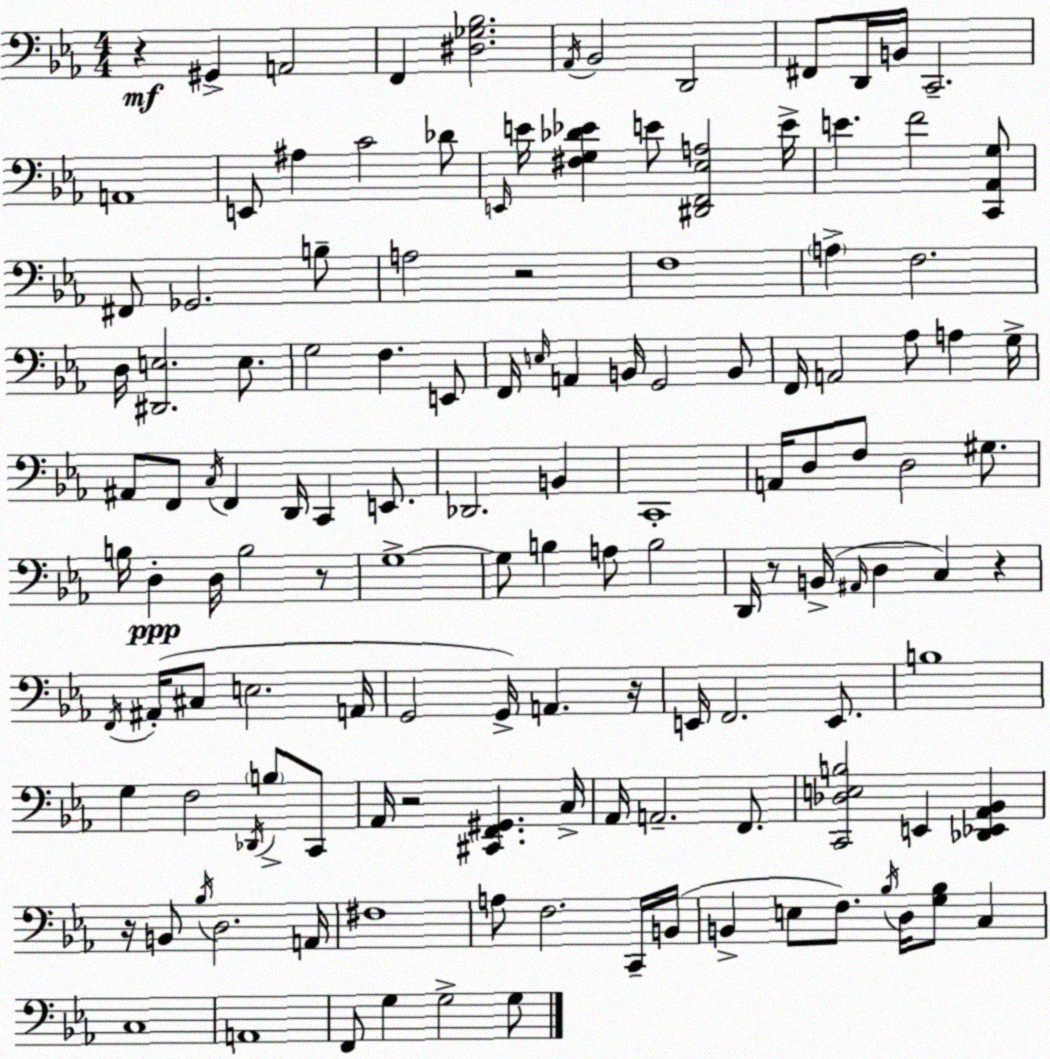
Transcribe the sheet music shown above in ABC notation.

X:1
T:
M:4/4
L:1/8
K:Cm clef=bass
!mf!z2 !accent!^G,,2 =A,,4 | F,,2 [^D,_G,B,]6 | {/A,,/2} B,,4 D,,4 | ^F,, D,,/2 =B,,/2 !tenuto!C,,6 |
=A,,8 | =E,, ^A,2 C4 _D | {=E,,/2} =E/2 [^F,G,_D_E]2 =E [^D,,=F,,_E,=A,]4 !accent!=E/2 | =E3 F4 [C,,A,,G,] |
^F,, _G,,6 !tenuto!=B, | =A,4 z4 | F,8 | !accent!=A,2 F,6 |
D,/2 [^D,,=E,]6 =E,3/2 | G,4 F,3 =E,, | F,,/2 {=E,/2} =A,,2 =B,,/2 G,,4 =B,, | F,,/2 =A,,4 _A, =A,2 !accent!G,/2 |
^A,, F,, {/C,/2} F,,2 D,,/2 C,,2 =E,,3/2 | _D,,6 =B,,2 | .C,,8 | =A,,/2 D, F, D,4 ^G,3/2 |
=B,/2 !ppp!.D,2 D,/2 =B,4 z | !accent!G,8- | G, =B,2 =A, =B,4 | D,,/2 z (!accent!=B,,/2 {^A,,/2} D,2 C,2) z2 |
{/F,,/2} (.^A,,/2 ^C, =E,6 =A,,/2 | G,,4 !accent!G,,/2) =A,,3 z/2 | =E,,/2 F,,6 =E,,3/2 | =B,8 |
G,2 F,4 {/_D,,/2} !accent!=B, C,, | A,,/2 z4 [^C,,F,,^G,,]3 !accent!=C,/2 | A,,/2 !tenuto!=A,,6 F,,3/2 | [C,,_D,=E,=B,]4 =E,,2 [_D,,_E,,A,,_B,,]2 |
z/2 =B,, {/_B,/2} D,6 =A,,/2 | ^F,8 | =A, F,6 !tenuto!C,,/2 (=B,,/2 | !accent!=B,,2 =E, F,3/2) {/_B,/2} D,/2 [G,_B,] C,2 |
C,8 | =A,,8 | F,, G,2 !accent!G,4 G, |]